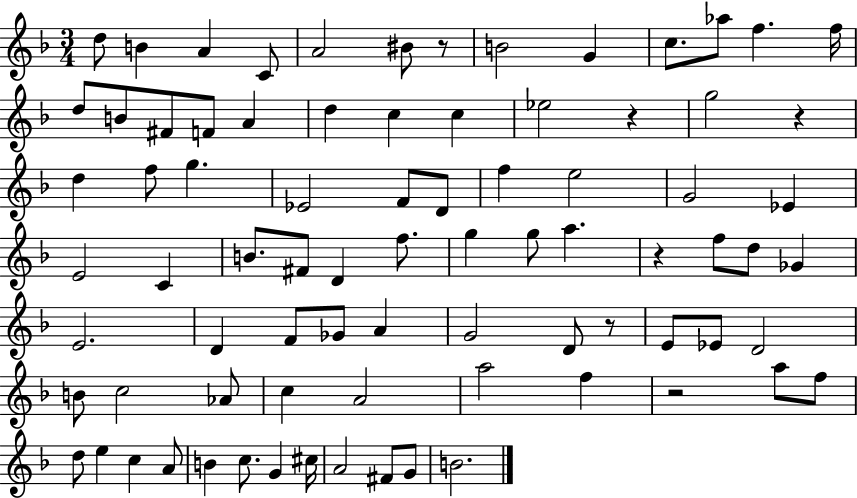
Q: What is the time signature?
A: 3/4